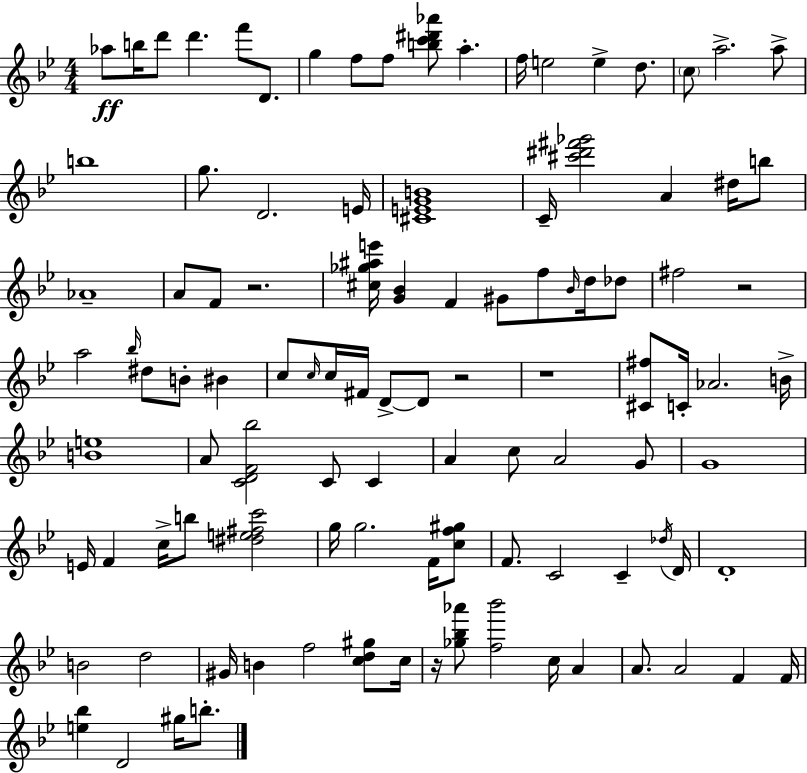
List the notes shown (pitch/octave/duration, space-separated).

Ab5/e B5/s D6/e D6/q. F6/e D4/e. G5/q F5/e F5/e [B5,C6,D#6,Ab6]/e A5/q. F5/s E5/h E5/q D5/e. C5/e A5/h. A5/e B5/w G5/e. D4/h. E4/s [C#4,E4,G4,B4]/w C4/s [C#6,D#6,F#6,Gb6]/h A4/q D#5/s B5/e Ab4/w A4/e F4/e R/h. [C#5,Gb5,A#5,E6]/s [G4,Bb4]/q F4/q G#4/e F5/e {Bb4/s} D5/s Db5/e F#5/h R/h A5/h {Bb5/s} D#5/e B4/e B#4/q C5/e {C5/s} C5/s F#4/s D4/e D4/e R/h R/w [C#4,F#5]/e C4/s Ab4/h. B4/s [B4,E5]/w A4/e [C4,D4,F4,Bb5]/h C4/e C4/q A4/q C5/e A4/h G4/e G4/w E4/s F4/q C5/s B5/e [D#5,E5,F#5,C6]/h G5/s G5/h. F4/s [C5,F5,G#5]/e F4/e. C4/h C4/q {Db5/s} D4/s D4/w B4/h D5/h G#4/s B4/q F5/h [C5,D5,G#5]/e C5/s R/s [Gb5,Bb5,Ab6]/e [F5,Bb6]/h C5/s A4/q A4/e. A4/h F4/q F4/s [E5,Bb5]/q D4/h G#5/s B5/e.